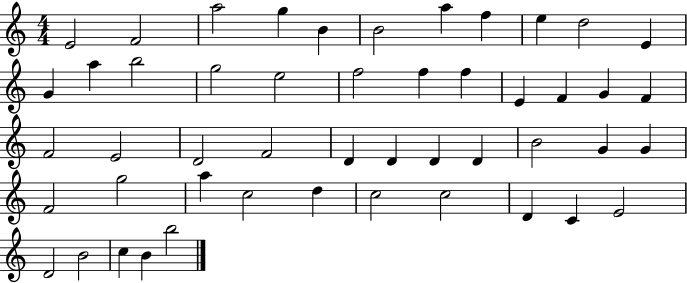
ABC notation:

X:1
T:
M:4/4
L:1/8
K:C
E4 F4 | a4 g2 B2 | B4 a2 f2 | e2 d4 E2 |
G2 a2 b4 | g4 e4 | f4 f2 f2 | E2 F2 G2 F2 |
F4 E4 | D4 F4 | D2 D2 D2 D2 | B4 G2 G2 |
F4 g4 | a2 c4 d2 | c4 c4 | D2 C2 E4 |
D4 B4 | c2 B2 b4 |]